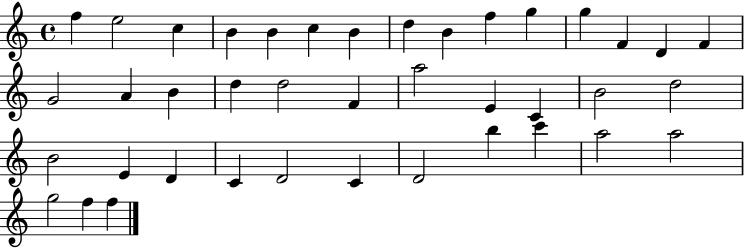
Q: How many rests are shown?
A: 0